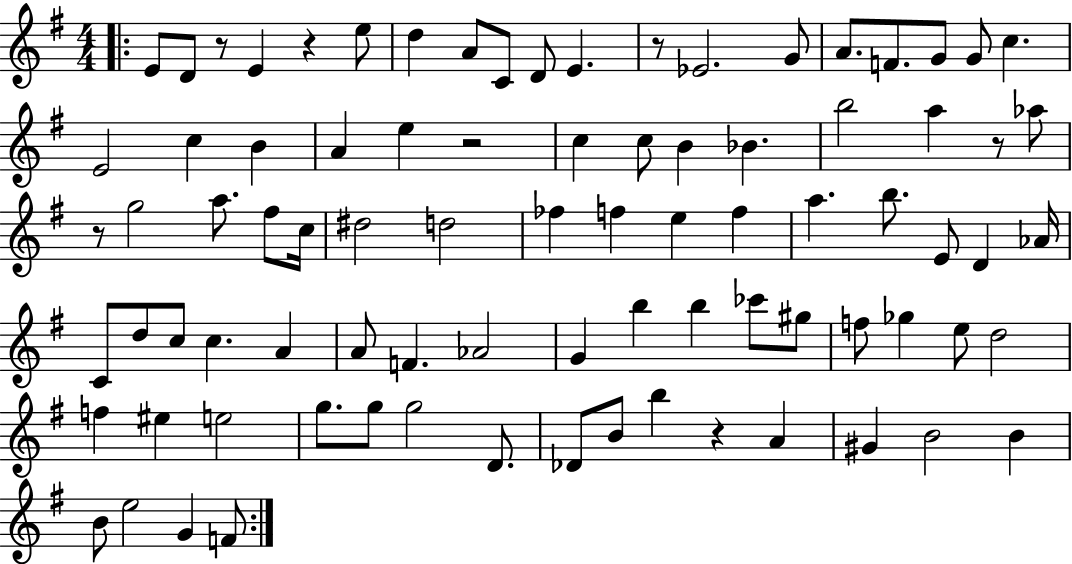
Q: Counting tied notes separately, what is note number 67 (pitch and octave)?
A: D4